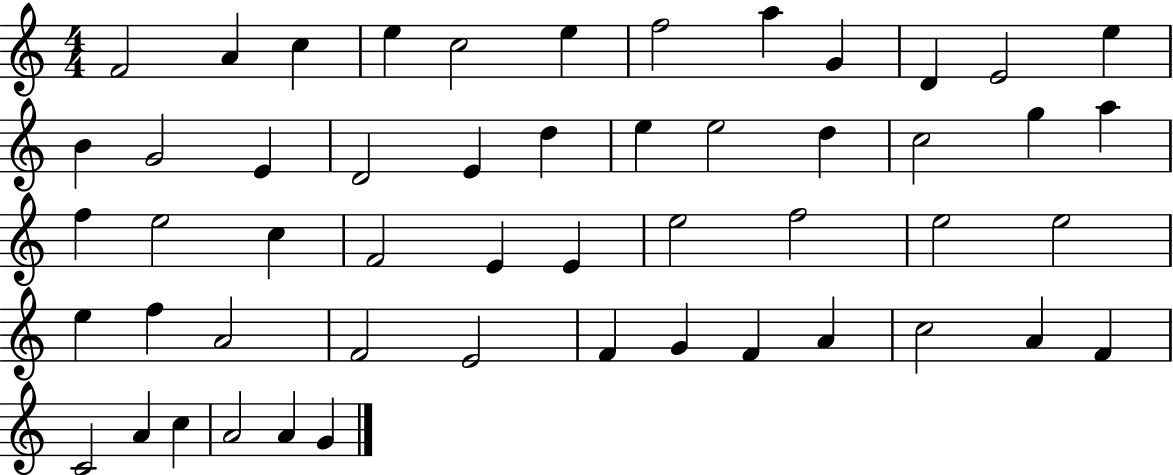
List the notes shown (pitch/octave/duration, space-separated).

F4/h A4/q C5/q E5/q C5/h E5/q F5/h A5/q G4/q D4/q E4/h E5/q B4/q G4/h E4/q D4/h E4/q D5/q E5/q E5/h D5/q C5/h G5/q A5/q F5/q E5/h C5/q F4/h E4/q E4/q E5/h F5/h E5/h E5/h E5/q F5/q A4/h F4/h E4/h F4/q G4/q F4/q A4/q C5/h A4/q F4/q C4/h A4/q C5/q A4/h A4/q G4/q